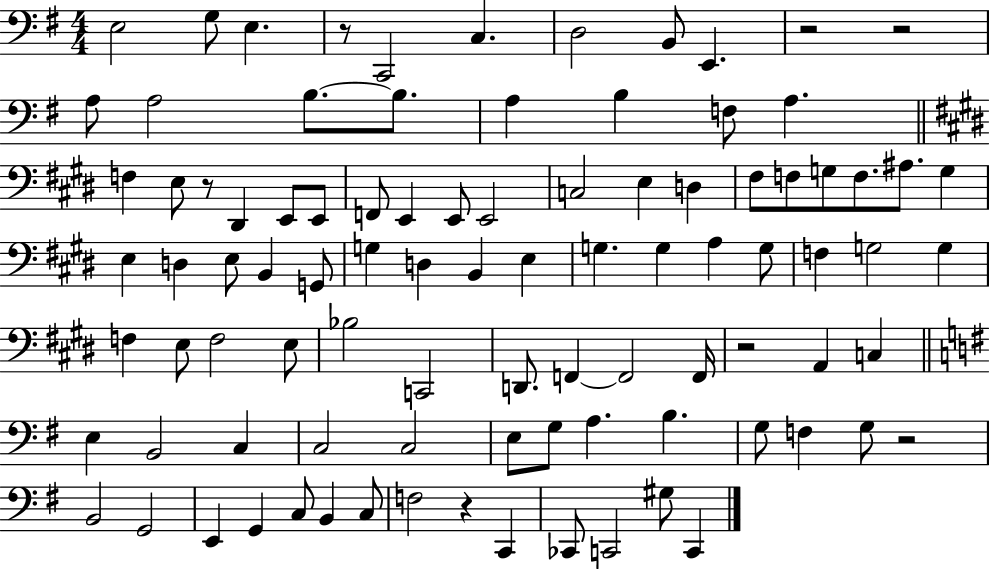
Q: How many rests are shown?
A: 7